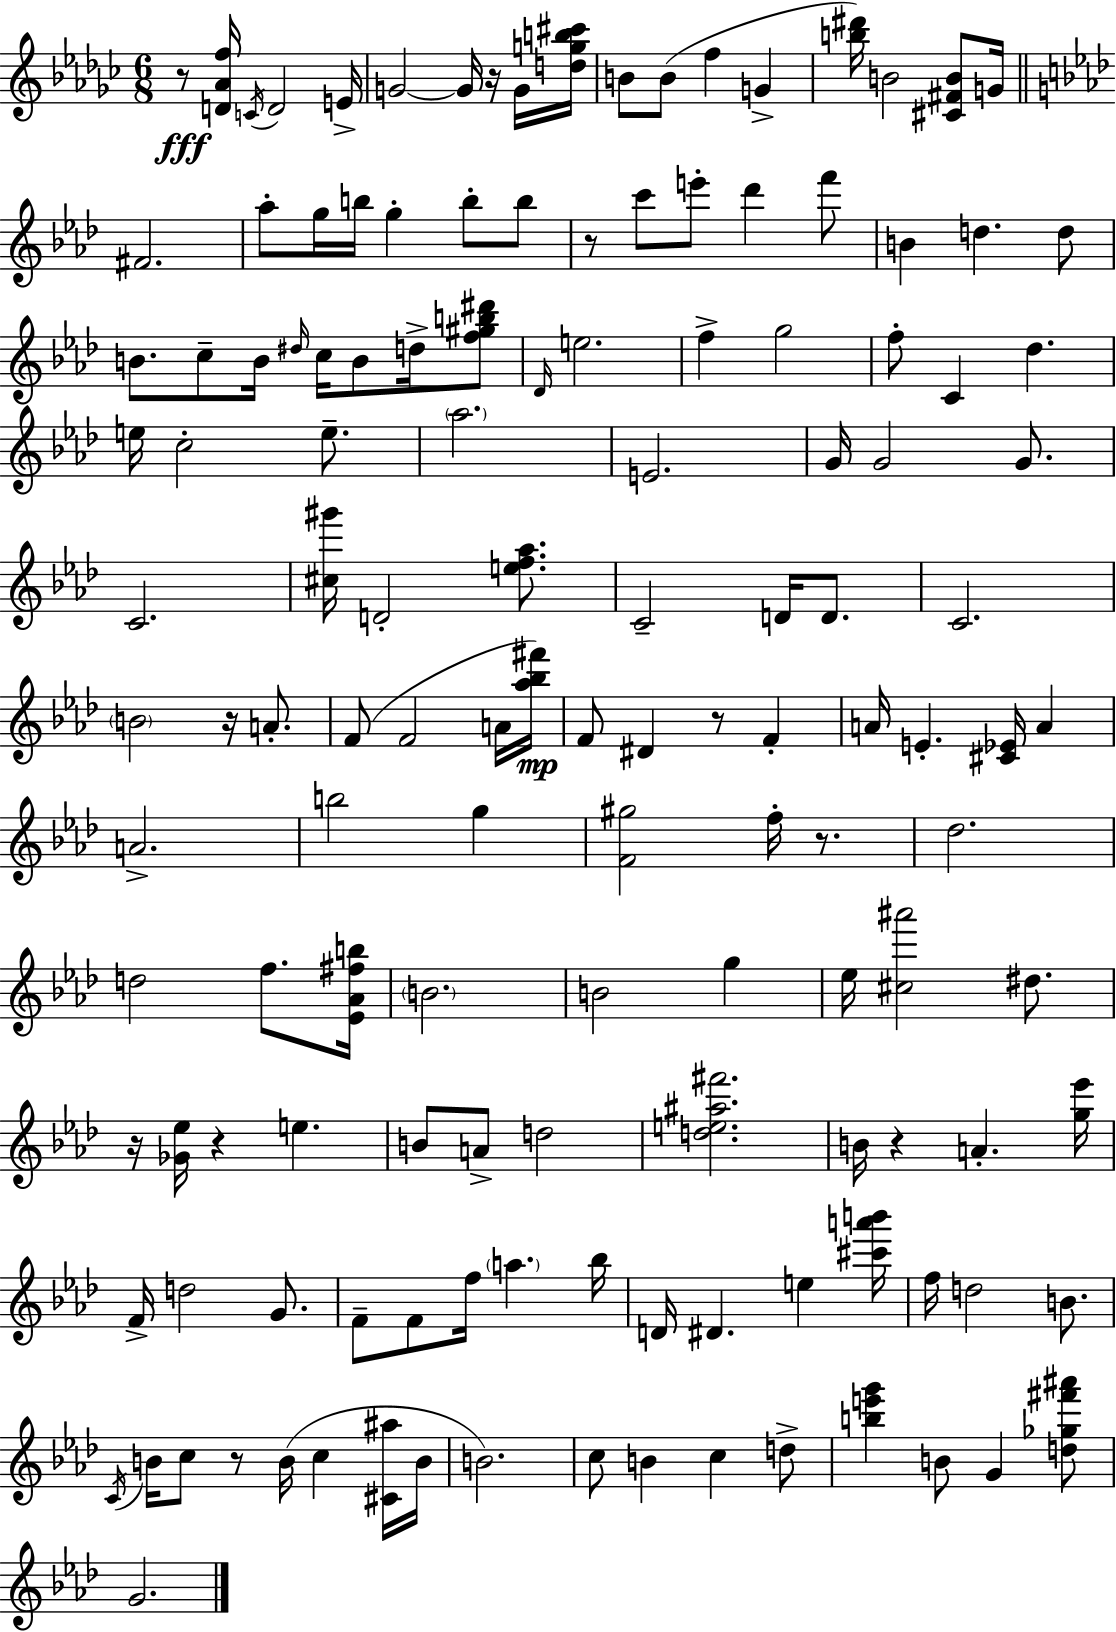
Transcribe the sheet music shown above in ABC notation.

X:1
T:
M:6/8
L:1/8
K:Ebm
!fff!z [=DAf]/2 {/=C/2} =D4 !accent!=E/2 | =G4- =G/2 z/2 =G/2 [=d=g=b^c']/2 | =B (=B f2 !accent!=G2 | [=b^d']/2) =B4 [^C^F=B] =G/2 ||
K:Fm
^F6 | .a g/2 =b/2 .g2 .=b =b | z c' .=e' d'2 f' | =B2 =d3 =d |
=B3/2 !tenuto!c =B/2 {^d/2} c/2 =B !accent!=d/2 [f^g=b^d'] | {D/2} =e6 | !accent!f2 g4 | .f C2 d3 |
=e/2 .c4 !tenuto!=e3/2 | a6 | =E6 | G/2 G4 G3/2 |
C6 | [^c^g']/2 .=D4 [=efa]3/2 | !tenuto!C4 =D/2 =D3/2 | C6 |
=B4 z/2 .=A3/2 | (F F4 =A/2 !mp![_ab^f']/2) | F ^D2 z .F2 | =A/2 .=E3 [^C_E]/2 =A2 |
!accent!=A6 | =b4 g2 | [F^g]4 .f/2 z3/2 | d6 |
=d4 f3/2 [EA^f=b]/2 | =B6 | =B4 g2 | e/2 [^c^a']4 ^d3/2 |
z/2 [_Ge]/2 z2 =e3 | =B !accent!=A =d4 | [=d=e^a^f']6 | =B/2 z2 .=A3 [ge']/2 |
!accent!F/2 =d4 G3/2 | !tenuto!F F f/2 =a3 b/2 | =D/2 ^D3 =e2 [^c'=a'=b']/2 | f/2 =d4 =B3/2 |
{/C/2} =B/2 c z (=B/2 c2 [^C^a]/2 =B/2 | =B6) | c =B2 c2 !accent!=d | [=b=e'g']2 =B G2 [=d_g^f'^a'] |
G6 |]